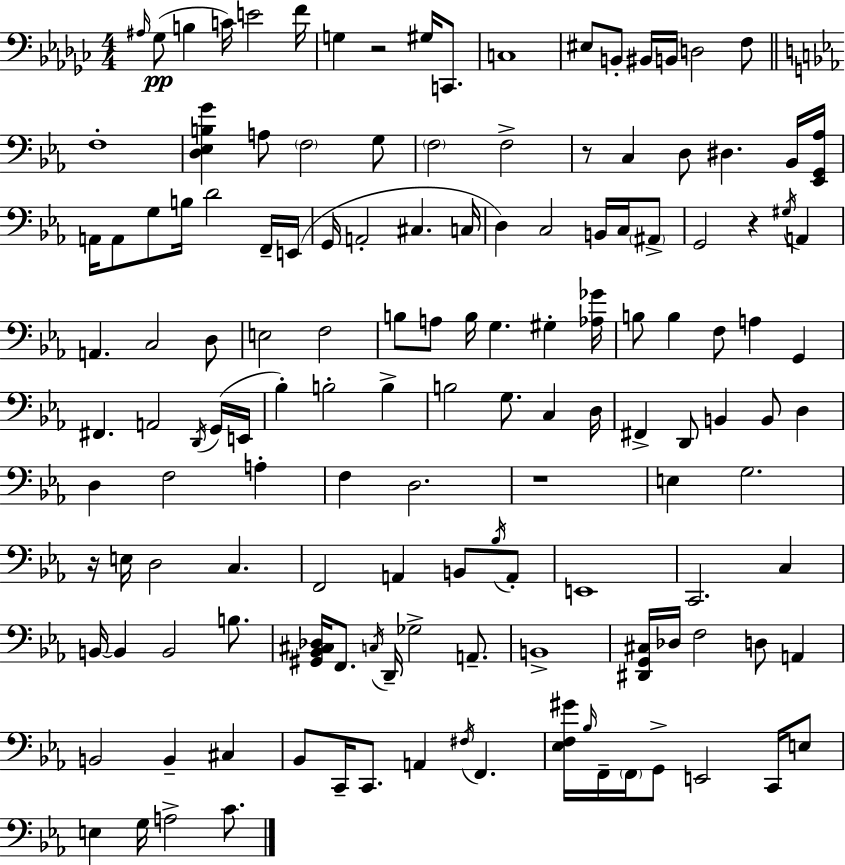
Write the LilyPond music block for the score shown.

{
  \clef bass
  \numericTimeSignature
  \time 4/4
  \key ees \minor
  \grace { ais16 }\pp ges8( b4 c'16) e'2 f'16 | g4 r2 gis16 c,8. | c1 | eis8 b,8-. bis,16 b,16 d2 f8 | \break \bar "||" \break \key ees \major f1-. | <d ees b g'>4 a8 \parenthesize f2 g8 | \parenthesize f2 f2-> | r8 c4 d8 dis4. bes,16 <ees, g, aes>16 | \break a,16 a,8 g8 b16 d'2 f,16-- e,16( | g,16 a,2-. cis4. c16 | d4) c2 b,16 c16 \parenthesize ais,8-> | g,2 r4 \acciaccatura { gis16 } a,4 | \break a,4. c2 d8 | e2 f2 | b8 a8 b16 g4. gis4-. <aes ges'>16 | b8 b4 f8 a4 g,4 | \break fis,4. a,2 \acciaccatura { d,16 }( g,16 e,16 | bes4-.) b2-. b4-> | b2 g8. c4 d16 | fis,4-> d,8 b,4 b,8 d4 | \break d4 f2 a4-. | f4 d2. | r1 | e4 g2. | \break r16 e16 d2 c4. | f,2 a,4 b,8 \acciaccatura { bes16 } a,8-. | e,1 | c,2. c4 | \break b,16~ b,4 b,2 b8. | <gis, bes, cis des>16 f,8. \acciaccatura { c16 } d,16-- ges2-> a,8.-- | b,1-> | <dis, g, cis>16 des16 f2 d8 a,4 | \break b,2 b,4-- cis4 | bes,8 c,16-- c,8. a,4 \acciaccatura { fis16 } f,4. | <ees f gis'>16 \grace { bes16 } f,16-- \parenthesize f,16 g,8-> e,2 c,16 e8 | e4 g16 a2-> c'8. | \break \bar "|."
}